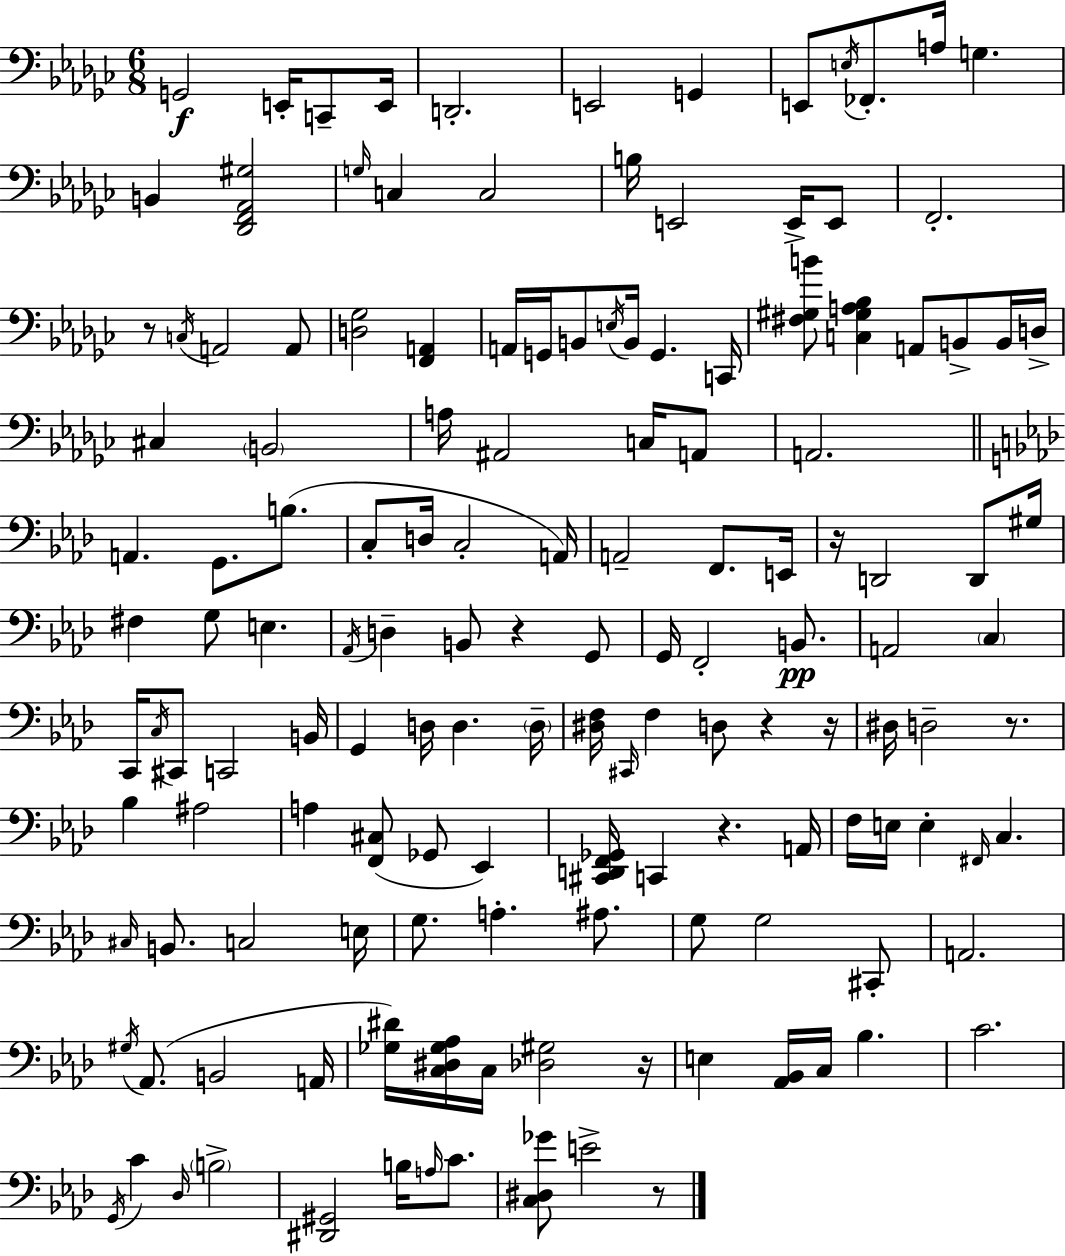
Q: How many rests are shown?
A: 9